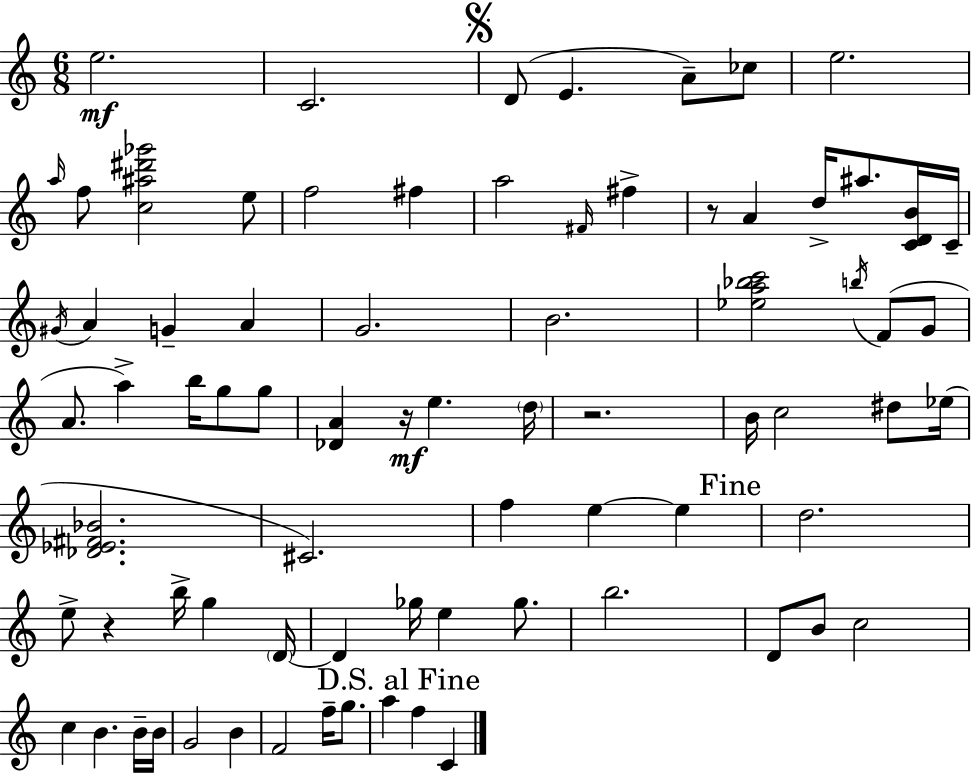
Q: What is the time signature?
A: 6/8